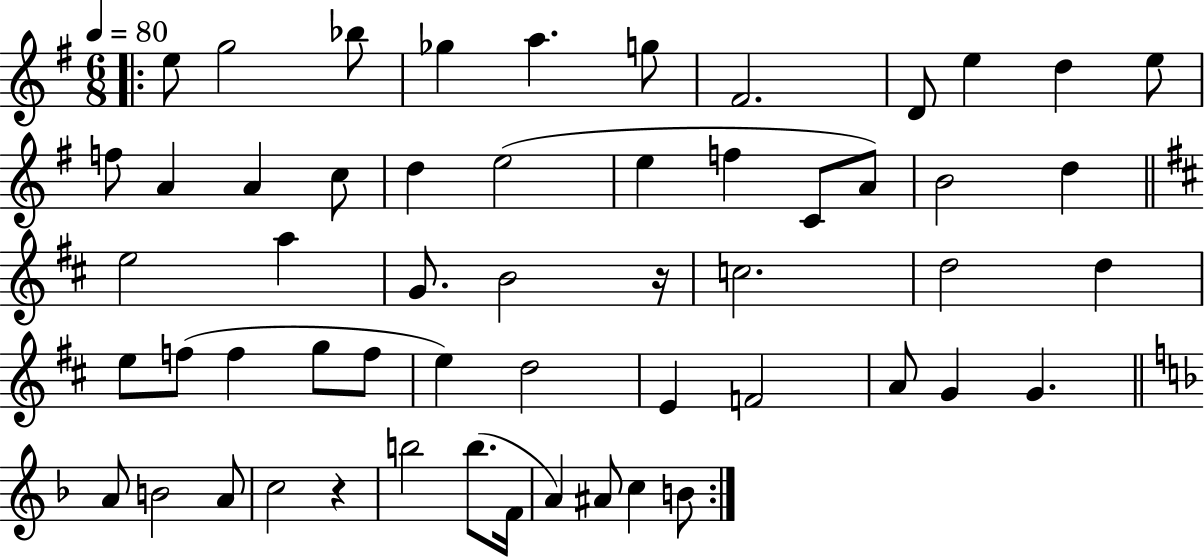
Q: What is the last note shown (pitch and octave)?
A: B4